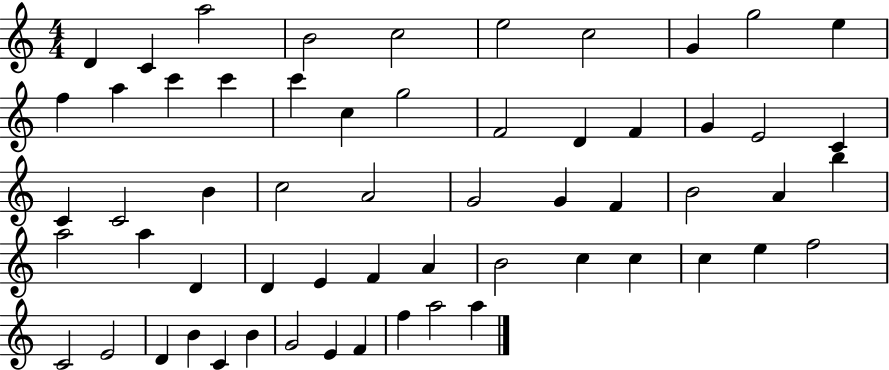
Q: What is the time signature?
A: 4/4